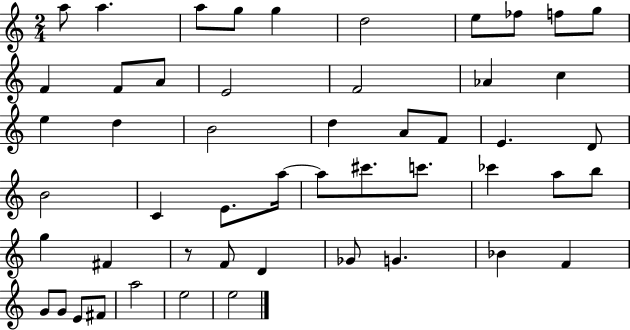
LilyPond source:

{
  \clef treble
  \numericTimeSignature
  \time 2/4
  \key c \major
  a''8 a''4. | a''8 g''8 g''4 | d''2 | e''8 fes''8 f''8 g''8 | \break f'4 f'8 a'8 | e'2 | f'2 | aes'4 c''4 | \break e''4 d''4 | b'2 | d''4 a'8 f'8 | e'4. d'8 | \break b'2 | c'4 e'8. a''16~ | a''8 cis'''8. c'''8. | ces'''4 a''8 b''8 | \break g''4 fis'4 | r8 f'8 d'4 | ges'8 g'4. | bes'4 f'4 | \break g'8 g'8 e'8 fis'8 | a''2 | e''2 | e''2 | \break \bar "|."
}